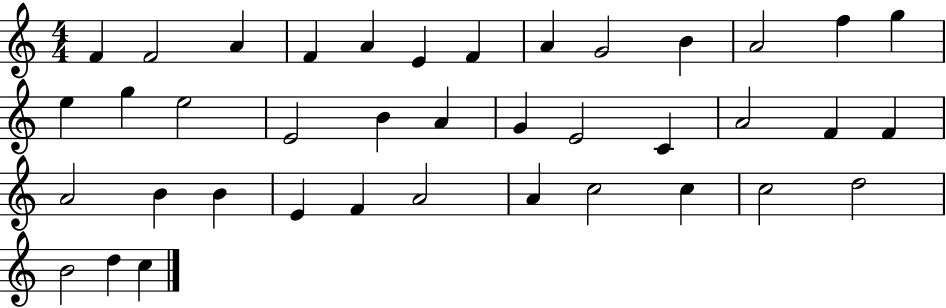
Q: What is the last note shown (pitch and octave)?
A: C5